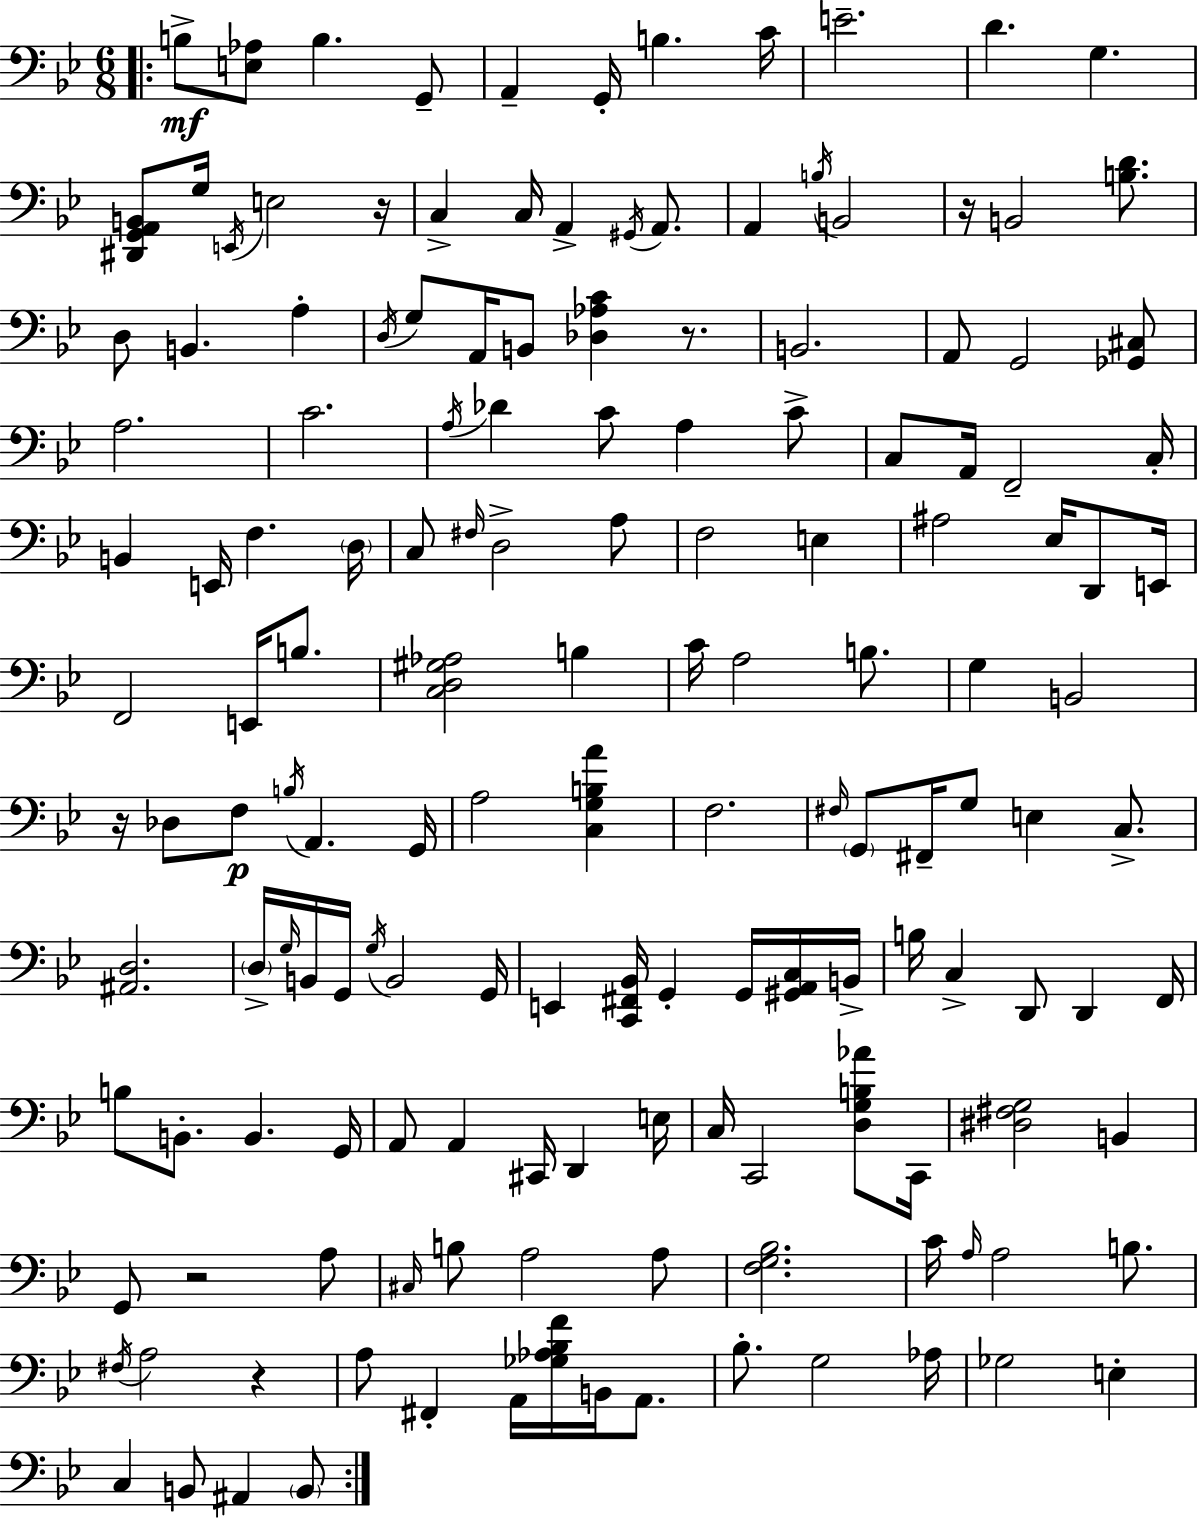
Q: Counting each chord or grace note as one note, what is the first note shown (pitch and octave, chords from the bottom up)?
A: B3